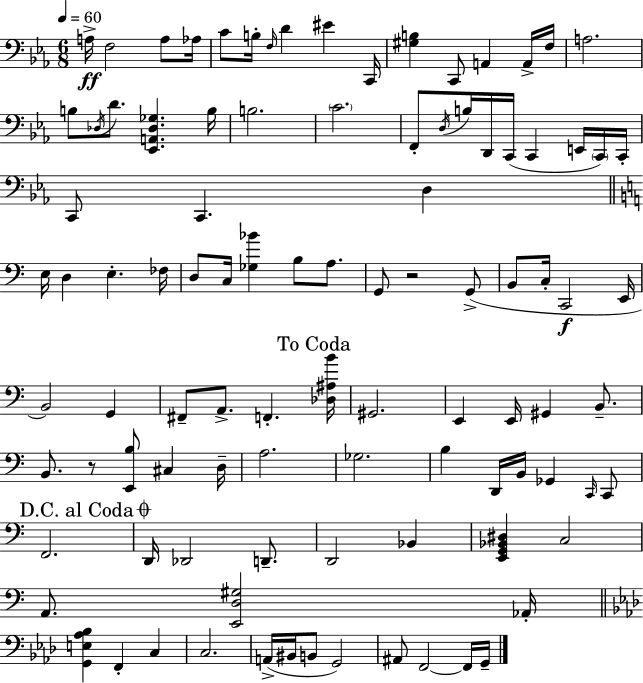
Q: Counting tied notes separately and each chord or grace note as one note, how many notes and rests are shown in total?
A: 98